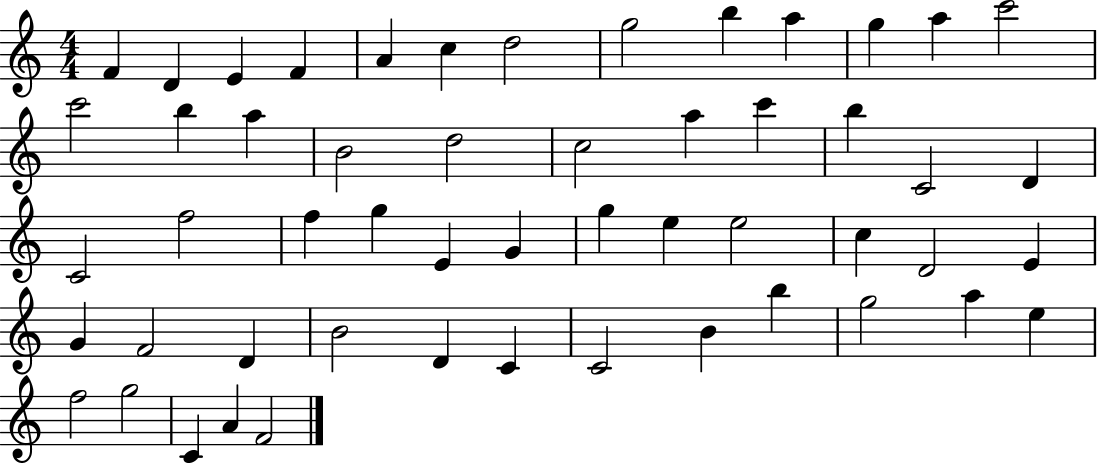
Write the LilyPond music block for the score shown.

{
  \clef treble
  \numericTimeSignature
  \time 4/4
  \key c \major
  f'4 d'4 e'4 f'4 | a'4 c''4 d''2 | g''2 b''4 a''4 | g''4 a''4 c'''2 | \break c'''2 b''4 a''4 | b'2 d''2 | c''2 a''4 c'''4 | b''4 c'2 d'4 | \break c'2 f''2 | f''4 g''4 e'4 g'4 | g''4 e''4 e''2 | c''4 d'2 e'4 | \break g'4 f'2 d'4 | b'2 d'4 c'4 | c'2 b'4 b''4 | g''2 a''4 e''4 | \break f''2 g''2 | c'4 a'4 f'2 | \bar "|."
}